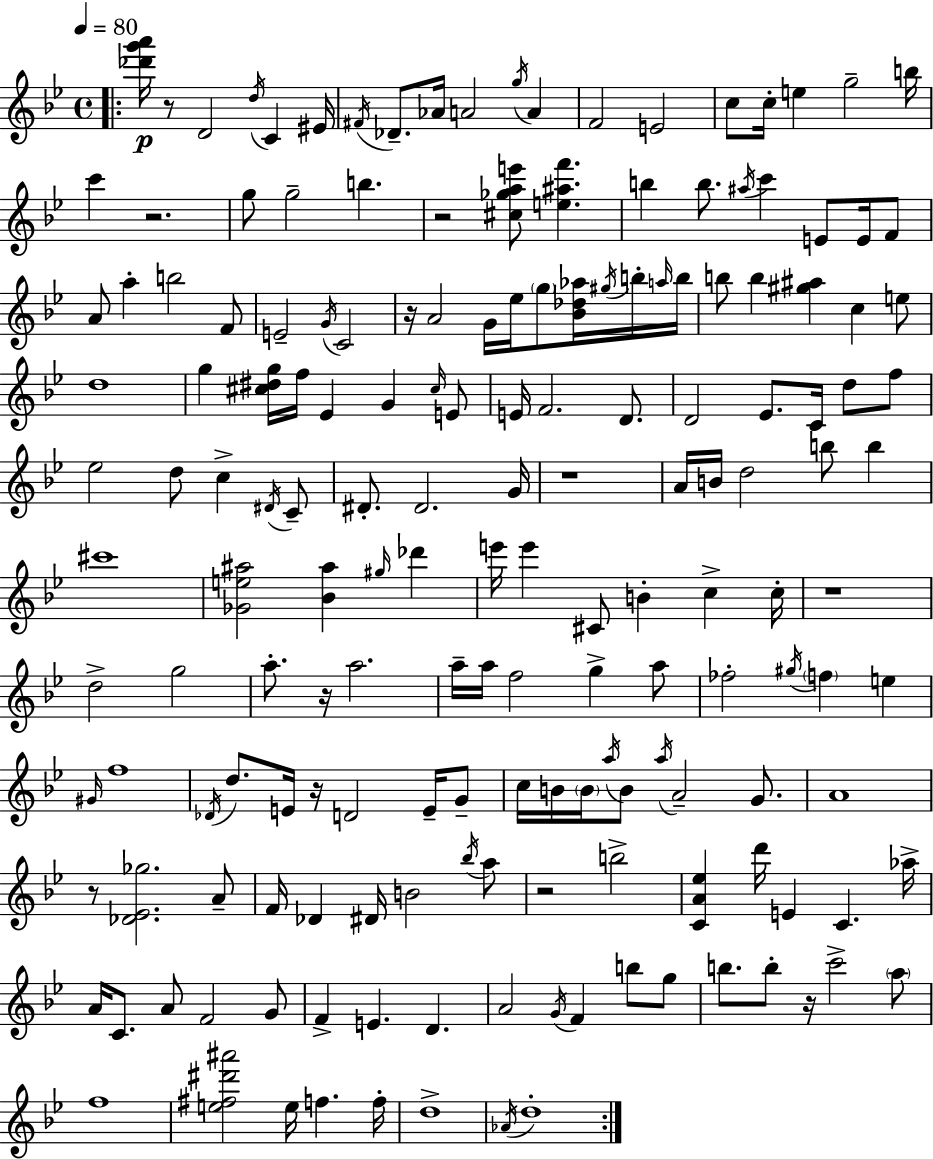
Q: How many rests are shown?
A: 11